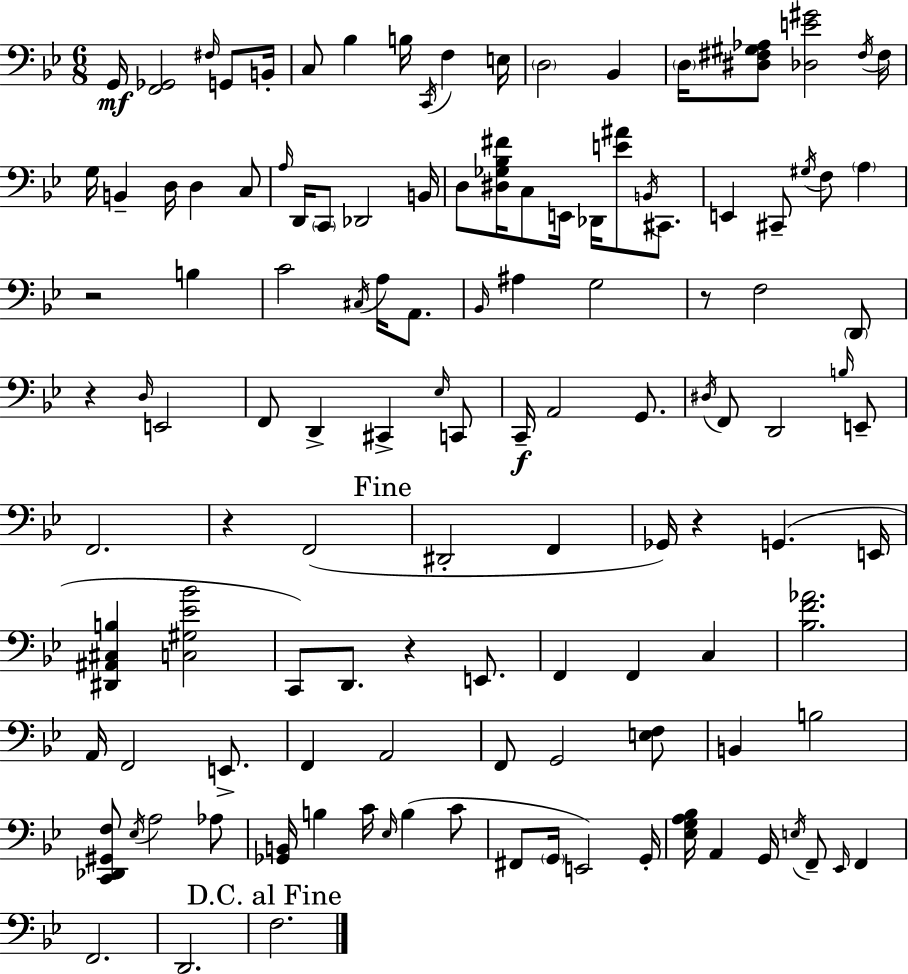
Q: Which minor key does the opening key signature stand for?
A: G minor